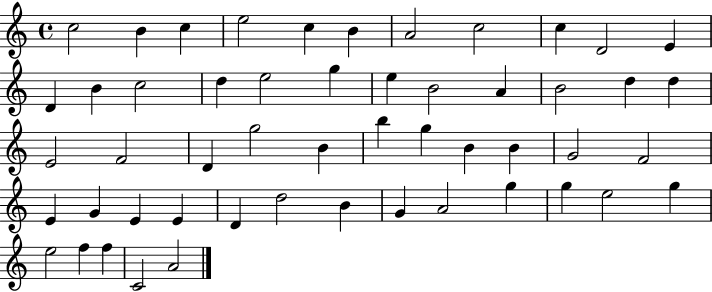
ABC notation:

X:1
T:
M:C
L:1/8
K:C
c4 B2 c2 | e4 c2 B2 | A4 c4 | c2 D4 E2 |
D2 B2 c4 | d2 e4 g2 | e2 B4 A2 | B4 d2 d2 |
E4 F4 | D2 g4 B2 | b2 g2 B2 B2 | G4 F4 |
E2 G2 E2 E2 | D2 d4 B2 | G2 A4 g2 | g2 e4 g2 |
e4 f2 f2 | C4 A4 |]